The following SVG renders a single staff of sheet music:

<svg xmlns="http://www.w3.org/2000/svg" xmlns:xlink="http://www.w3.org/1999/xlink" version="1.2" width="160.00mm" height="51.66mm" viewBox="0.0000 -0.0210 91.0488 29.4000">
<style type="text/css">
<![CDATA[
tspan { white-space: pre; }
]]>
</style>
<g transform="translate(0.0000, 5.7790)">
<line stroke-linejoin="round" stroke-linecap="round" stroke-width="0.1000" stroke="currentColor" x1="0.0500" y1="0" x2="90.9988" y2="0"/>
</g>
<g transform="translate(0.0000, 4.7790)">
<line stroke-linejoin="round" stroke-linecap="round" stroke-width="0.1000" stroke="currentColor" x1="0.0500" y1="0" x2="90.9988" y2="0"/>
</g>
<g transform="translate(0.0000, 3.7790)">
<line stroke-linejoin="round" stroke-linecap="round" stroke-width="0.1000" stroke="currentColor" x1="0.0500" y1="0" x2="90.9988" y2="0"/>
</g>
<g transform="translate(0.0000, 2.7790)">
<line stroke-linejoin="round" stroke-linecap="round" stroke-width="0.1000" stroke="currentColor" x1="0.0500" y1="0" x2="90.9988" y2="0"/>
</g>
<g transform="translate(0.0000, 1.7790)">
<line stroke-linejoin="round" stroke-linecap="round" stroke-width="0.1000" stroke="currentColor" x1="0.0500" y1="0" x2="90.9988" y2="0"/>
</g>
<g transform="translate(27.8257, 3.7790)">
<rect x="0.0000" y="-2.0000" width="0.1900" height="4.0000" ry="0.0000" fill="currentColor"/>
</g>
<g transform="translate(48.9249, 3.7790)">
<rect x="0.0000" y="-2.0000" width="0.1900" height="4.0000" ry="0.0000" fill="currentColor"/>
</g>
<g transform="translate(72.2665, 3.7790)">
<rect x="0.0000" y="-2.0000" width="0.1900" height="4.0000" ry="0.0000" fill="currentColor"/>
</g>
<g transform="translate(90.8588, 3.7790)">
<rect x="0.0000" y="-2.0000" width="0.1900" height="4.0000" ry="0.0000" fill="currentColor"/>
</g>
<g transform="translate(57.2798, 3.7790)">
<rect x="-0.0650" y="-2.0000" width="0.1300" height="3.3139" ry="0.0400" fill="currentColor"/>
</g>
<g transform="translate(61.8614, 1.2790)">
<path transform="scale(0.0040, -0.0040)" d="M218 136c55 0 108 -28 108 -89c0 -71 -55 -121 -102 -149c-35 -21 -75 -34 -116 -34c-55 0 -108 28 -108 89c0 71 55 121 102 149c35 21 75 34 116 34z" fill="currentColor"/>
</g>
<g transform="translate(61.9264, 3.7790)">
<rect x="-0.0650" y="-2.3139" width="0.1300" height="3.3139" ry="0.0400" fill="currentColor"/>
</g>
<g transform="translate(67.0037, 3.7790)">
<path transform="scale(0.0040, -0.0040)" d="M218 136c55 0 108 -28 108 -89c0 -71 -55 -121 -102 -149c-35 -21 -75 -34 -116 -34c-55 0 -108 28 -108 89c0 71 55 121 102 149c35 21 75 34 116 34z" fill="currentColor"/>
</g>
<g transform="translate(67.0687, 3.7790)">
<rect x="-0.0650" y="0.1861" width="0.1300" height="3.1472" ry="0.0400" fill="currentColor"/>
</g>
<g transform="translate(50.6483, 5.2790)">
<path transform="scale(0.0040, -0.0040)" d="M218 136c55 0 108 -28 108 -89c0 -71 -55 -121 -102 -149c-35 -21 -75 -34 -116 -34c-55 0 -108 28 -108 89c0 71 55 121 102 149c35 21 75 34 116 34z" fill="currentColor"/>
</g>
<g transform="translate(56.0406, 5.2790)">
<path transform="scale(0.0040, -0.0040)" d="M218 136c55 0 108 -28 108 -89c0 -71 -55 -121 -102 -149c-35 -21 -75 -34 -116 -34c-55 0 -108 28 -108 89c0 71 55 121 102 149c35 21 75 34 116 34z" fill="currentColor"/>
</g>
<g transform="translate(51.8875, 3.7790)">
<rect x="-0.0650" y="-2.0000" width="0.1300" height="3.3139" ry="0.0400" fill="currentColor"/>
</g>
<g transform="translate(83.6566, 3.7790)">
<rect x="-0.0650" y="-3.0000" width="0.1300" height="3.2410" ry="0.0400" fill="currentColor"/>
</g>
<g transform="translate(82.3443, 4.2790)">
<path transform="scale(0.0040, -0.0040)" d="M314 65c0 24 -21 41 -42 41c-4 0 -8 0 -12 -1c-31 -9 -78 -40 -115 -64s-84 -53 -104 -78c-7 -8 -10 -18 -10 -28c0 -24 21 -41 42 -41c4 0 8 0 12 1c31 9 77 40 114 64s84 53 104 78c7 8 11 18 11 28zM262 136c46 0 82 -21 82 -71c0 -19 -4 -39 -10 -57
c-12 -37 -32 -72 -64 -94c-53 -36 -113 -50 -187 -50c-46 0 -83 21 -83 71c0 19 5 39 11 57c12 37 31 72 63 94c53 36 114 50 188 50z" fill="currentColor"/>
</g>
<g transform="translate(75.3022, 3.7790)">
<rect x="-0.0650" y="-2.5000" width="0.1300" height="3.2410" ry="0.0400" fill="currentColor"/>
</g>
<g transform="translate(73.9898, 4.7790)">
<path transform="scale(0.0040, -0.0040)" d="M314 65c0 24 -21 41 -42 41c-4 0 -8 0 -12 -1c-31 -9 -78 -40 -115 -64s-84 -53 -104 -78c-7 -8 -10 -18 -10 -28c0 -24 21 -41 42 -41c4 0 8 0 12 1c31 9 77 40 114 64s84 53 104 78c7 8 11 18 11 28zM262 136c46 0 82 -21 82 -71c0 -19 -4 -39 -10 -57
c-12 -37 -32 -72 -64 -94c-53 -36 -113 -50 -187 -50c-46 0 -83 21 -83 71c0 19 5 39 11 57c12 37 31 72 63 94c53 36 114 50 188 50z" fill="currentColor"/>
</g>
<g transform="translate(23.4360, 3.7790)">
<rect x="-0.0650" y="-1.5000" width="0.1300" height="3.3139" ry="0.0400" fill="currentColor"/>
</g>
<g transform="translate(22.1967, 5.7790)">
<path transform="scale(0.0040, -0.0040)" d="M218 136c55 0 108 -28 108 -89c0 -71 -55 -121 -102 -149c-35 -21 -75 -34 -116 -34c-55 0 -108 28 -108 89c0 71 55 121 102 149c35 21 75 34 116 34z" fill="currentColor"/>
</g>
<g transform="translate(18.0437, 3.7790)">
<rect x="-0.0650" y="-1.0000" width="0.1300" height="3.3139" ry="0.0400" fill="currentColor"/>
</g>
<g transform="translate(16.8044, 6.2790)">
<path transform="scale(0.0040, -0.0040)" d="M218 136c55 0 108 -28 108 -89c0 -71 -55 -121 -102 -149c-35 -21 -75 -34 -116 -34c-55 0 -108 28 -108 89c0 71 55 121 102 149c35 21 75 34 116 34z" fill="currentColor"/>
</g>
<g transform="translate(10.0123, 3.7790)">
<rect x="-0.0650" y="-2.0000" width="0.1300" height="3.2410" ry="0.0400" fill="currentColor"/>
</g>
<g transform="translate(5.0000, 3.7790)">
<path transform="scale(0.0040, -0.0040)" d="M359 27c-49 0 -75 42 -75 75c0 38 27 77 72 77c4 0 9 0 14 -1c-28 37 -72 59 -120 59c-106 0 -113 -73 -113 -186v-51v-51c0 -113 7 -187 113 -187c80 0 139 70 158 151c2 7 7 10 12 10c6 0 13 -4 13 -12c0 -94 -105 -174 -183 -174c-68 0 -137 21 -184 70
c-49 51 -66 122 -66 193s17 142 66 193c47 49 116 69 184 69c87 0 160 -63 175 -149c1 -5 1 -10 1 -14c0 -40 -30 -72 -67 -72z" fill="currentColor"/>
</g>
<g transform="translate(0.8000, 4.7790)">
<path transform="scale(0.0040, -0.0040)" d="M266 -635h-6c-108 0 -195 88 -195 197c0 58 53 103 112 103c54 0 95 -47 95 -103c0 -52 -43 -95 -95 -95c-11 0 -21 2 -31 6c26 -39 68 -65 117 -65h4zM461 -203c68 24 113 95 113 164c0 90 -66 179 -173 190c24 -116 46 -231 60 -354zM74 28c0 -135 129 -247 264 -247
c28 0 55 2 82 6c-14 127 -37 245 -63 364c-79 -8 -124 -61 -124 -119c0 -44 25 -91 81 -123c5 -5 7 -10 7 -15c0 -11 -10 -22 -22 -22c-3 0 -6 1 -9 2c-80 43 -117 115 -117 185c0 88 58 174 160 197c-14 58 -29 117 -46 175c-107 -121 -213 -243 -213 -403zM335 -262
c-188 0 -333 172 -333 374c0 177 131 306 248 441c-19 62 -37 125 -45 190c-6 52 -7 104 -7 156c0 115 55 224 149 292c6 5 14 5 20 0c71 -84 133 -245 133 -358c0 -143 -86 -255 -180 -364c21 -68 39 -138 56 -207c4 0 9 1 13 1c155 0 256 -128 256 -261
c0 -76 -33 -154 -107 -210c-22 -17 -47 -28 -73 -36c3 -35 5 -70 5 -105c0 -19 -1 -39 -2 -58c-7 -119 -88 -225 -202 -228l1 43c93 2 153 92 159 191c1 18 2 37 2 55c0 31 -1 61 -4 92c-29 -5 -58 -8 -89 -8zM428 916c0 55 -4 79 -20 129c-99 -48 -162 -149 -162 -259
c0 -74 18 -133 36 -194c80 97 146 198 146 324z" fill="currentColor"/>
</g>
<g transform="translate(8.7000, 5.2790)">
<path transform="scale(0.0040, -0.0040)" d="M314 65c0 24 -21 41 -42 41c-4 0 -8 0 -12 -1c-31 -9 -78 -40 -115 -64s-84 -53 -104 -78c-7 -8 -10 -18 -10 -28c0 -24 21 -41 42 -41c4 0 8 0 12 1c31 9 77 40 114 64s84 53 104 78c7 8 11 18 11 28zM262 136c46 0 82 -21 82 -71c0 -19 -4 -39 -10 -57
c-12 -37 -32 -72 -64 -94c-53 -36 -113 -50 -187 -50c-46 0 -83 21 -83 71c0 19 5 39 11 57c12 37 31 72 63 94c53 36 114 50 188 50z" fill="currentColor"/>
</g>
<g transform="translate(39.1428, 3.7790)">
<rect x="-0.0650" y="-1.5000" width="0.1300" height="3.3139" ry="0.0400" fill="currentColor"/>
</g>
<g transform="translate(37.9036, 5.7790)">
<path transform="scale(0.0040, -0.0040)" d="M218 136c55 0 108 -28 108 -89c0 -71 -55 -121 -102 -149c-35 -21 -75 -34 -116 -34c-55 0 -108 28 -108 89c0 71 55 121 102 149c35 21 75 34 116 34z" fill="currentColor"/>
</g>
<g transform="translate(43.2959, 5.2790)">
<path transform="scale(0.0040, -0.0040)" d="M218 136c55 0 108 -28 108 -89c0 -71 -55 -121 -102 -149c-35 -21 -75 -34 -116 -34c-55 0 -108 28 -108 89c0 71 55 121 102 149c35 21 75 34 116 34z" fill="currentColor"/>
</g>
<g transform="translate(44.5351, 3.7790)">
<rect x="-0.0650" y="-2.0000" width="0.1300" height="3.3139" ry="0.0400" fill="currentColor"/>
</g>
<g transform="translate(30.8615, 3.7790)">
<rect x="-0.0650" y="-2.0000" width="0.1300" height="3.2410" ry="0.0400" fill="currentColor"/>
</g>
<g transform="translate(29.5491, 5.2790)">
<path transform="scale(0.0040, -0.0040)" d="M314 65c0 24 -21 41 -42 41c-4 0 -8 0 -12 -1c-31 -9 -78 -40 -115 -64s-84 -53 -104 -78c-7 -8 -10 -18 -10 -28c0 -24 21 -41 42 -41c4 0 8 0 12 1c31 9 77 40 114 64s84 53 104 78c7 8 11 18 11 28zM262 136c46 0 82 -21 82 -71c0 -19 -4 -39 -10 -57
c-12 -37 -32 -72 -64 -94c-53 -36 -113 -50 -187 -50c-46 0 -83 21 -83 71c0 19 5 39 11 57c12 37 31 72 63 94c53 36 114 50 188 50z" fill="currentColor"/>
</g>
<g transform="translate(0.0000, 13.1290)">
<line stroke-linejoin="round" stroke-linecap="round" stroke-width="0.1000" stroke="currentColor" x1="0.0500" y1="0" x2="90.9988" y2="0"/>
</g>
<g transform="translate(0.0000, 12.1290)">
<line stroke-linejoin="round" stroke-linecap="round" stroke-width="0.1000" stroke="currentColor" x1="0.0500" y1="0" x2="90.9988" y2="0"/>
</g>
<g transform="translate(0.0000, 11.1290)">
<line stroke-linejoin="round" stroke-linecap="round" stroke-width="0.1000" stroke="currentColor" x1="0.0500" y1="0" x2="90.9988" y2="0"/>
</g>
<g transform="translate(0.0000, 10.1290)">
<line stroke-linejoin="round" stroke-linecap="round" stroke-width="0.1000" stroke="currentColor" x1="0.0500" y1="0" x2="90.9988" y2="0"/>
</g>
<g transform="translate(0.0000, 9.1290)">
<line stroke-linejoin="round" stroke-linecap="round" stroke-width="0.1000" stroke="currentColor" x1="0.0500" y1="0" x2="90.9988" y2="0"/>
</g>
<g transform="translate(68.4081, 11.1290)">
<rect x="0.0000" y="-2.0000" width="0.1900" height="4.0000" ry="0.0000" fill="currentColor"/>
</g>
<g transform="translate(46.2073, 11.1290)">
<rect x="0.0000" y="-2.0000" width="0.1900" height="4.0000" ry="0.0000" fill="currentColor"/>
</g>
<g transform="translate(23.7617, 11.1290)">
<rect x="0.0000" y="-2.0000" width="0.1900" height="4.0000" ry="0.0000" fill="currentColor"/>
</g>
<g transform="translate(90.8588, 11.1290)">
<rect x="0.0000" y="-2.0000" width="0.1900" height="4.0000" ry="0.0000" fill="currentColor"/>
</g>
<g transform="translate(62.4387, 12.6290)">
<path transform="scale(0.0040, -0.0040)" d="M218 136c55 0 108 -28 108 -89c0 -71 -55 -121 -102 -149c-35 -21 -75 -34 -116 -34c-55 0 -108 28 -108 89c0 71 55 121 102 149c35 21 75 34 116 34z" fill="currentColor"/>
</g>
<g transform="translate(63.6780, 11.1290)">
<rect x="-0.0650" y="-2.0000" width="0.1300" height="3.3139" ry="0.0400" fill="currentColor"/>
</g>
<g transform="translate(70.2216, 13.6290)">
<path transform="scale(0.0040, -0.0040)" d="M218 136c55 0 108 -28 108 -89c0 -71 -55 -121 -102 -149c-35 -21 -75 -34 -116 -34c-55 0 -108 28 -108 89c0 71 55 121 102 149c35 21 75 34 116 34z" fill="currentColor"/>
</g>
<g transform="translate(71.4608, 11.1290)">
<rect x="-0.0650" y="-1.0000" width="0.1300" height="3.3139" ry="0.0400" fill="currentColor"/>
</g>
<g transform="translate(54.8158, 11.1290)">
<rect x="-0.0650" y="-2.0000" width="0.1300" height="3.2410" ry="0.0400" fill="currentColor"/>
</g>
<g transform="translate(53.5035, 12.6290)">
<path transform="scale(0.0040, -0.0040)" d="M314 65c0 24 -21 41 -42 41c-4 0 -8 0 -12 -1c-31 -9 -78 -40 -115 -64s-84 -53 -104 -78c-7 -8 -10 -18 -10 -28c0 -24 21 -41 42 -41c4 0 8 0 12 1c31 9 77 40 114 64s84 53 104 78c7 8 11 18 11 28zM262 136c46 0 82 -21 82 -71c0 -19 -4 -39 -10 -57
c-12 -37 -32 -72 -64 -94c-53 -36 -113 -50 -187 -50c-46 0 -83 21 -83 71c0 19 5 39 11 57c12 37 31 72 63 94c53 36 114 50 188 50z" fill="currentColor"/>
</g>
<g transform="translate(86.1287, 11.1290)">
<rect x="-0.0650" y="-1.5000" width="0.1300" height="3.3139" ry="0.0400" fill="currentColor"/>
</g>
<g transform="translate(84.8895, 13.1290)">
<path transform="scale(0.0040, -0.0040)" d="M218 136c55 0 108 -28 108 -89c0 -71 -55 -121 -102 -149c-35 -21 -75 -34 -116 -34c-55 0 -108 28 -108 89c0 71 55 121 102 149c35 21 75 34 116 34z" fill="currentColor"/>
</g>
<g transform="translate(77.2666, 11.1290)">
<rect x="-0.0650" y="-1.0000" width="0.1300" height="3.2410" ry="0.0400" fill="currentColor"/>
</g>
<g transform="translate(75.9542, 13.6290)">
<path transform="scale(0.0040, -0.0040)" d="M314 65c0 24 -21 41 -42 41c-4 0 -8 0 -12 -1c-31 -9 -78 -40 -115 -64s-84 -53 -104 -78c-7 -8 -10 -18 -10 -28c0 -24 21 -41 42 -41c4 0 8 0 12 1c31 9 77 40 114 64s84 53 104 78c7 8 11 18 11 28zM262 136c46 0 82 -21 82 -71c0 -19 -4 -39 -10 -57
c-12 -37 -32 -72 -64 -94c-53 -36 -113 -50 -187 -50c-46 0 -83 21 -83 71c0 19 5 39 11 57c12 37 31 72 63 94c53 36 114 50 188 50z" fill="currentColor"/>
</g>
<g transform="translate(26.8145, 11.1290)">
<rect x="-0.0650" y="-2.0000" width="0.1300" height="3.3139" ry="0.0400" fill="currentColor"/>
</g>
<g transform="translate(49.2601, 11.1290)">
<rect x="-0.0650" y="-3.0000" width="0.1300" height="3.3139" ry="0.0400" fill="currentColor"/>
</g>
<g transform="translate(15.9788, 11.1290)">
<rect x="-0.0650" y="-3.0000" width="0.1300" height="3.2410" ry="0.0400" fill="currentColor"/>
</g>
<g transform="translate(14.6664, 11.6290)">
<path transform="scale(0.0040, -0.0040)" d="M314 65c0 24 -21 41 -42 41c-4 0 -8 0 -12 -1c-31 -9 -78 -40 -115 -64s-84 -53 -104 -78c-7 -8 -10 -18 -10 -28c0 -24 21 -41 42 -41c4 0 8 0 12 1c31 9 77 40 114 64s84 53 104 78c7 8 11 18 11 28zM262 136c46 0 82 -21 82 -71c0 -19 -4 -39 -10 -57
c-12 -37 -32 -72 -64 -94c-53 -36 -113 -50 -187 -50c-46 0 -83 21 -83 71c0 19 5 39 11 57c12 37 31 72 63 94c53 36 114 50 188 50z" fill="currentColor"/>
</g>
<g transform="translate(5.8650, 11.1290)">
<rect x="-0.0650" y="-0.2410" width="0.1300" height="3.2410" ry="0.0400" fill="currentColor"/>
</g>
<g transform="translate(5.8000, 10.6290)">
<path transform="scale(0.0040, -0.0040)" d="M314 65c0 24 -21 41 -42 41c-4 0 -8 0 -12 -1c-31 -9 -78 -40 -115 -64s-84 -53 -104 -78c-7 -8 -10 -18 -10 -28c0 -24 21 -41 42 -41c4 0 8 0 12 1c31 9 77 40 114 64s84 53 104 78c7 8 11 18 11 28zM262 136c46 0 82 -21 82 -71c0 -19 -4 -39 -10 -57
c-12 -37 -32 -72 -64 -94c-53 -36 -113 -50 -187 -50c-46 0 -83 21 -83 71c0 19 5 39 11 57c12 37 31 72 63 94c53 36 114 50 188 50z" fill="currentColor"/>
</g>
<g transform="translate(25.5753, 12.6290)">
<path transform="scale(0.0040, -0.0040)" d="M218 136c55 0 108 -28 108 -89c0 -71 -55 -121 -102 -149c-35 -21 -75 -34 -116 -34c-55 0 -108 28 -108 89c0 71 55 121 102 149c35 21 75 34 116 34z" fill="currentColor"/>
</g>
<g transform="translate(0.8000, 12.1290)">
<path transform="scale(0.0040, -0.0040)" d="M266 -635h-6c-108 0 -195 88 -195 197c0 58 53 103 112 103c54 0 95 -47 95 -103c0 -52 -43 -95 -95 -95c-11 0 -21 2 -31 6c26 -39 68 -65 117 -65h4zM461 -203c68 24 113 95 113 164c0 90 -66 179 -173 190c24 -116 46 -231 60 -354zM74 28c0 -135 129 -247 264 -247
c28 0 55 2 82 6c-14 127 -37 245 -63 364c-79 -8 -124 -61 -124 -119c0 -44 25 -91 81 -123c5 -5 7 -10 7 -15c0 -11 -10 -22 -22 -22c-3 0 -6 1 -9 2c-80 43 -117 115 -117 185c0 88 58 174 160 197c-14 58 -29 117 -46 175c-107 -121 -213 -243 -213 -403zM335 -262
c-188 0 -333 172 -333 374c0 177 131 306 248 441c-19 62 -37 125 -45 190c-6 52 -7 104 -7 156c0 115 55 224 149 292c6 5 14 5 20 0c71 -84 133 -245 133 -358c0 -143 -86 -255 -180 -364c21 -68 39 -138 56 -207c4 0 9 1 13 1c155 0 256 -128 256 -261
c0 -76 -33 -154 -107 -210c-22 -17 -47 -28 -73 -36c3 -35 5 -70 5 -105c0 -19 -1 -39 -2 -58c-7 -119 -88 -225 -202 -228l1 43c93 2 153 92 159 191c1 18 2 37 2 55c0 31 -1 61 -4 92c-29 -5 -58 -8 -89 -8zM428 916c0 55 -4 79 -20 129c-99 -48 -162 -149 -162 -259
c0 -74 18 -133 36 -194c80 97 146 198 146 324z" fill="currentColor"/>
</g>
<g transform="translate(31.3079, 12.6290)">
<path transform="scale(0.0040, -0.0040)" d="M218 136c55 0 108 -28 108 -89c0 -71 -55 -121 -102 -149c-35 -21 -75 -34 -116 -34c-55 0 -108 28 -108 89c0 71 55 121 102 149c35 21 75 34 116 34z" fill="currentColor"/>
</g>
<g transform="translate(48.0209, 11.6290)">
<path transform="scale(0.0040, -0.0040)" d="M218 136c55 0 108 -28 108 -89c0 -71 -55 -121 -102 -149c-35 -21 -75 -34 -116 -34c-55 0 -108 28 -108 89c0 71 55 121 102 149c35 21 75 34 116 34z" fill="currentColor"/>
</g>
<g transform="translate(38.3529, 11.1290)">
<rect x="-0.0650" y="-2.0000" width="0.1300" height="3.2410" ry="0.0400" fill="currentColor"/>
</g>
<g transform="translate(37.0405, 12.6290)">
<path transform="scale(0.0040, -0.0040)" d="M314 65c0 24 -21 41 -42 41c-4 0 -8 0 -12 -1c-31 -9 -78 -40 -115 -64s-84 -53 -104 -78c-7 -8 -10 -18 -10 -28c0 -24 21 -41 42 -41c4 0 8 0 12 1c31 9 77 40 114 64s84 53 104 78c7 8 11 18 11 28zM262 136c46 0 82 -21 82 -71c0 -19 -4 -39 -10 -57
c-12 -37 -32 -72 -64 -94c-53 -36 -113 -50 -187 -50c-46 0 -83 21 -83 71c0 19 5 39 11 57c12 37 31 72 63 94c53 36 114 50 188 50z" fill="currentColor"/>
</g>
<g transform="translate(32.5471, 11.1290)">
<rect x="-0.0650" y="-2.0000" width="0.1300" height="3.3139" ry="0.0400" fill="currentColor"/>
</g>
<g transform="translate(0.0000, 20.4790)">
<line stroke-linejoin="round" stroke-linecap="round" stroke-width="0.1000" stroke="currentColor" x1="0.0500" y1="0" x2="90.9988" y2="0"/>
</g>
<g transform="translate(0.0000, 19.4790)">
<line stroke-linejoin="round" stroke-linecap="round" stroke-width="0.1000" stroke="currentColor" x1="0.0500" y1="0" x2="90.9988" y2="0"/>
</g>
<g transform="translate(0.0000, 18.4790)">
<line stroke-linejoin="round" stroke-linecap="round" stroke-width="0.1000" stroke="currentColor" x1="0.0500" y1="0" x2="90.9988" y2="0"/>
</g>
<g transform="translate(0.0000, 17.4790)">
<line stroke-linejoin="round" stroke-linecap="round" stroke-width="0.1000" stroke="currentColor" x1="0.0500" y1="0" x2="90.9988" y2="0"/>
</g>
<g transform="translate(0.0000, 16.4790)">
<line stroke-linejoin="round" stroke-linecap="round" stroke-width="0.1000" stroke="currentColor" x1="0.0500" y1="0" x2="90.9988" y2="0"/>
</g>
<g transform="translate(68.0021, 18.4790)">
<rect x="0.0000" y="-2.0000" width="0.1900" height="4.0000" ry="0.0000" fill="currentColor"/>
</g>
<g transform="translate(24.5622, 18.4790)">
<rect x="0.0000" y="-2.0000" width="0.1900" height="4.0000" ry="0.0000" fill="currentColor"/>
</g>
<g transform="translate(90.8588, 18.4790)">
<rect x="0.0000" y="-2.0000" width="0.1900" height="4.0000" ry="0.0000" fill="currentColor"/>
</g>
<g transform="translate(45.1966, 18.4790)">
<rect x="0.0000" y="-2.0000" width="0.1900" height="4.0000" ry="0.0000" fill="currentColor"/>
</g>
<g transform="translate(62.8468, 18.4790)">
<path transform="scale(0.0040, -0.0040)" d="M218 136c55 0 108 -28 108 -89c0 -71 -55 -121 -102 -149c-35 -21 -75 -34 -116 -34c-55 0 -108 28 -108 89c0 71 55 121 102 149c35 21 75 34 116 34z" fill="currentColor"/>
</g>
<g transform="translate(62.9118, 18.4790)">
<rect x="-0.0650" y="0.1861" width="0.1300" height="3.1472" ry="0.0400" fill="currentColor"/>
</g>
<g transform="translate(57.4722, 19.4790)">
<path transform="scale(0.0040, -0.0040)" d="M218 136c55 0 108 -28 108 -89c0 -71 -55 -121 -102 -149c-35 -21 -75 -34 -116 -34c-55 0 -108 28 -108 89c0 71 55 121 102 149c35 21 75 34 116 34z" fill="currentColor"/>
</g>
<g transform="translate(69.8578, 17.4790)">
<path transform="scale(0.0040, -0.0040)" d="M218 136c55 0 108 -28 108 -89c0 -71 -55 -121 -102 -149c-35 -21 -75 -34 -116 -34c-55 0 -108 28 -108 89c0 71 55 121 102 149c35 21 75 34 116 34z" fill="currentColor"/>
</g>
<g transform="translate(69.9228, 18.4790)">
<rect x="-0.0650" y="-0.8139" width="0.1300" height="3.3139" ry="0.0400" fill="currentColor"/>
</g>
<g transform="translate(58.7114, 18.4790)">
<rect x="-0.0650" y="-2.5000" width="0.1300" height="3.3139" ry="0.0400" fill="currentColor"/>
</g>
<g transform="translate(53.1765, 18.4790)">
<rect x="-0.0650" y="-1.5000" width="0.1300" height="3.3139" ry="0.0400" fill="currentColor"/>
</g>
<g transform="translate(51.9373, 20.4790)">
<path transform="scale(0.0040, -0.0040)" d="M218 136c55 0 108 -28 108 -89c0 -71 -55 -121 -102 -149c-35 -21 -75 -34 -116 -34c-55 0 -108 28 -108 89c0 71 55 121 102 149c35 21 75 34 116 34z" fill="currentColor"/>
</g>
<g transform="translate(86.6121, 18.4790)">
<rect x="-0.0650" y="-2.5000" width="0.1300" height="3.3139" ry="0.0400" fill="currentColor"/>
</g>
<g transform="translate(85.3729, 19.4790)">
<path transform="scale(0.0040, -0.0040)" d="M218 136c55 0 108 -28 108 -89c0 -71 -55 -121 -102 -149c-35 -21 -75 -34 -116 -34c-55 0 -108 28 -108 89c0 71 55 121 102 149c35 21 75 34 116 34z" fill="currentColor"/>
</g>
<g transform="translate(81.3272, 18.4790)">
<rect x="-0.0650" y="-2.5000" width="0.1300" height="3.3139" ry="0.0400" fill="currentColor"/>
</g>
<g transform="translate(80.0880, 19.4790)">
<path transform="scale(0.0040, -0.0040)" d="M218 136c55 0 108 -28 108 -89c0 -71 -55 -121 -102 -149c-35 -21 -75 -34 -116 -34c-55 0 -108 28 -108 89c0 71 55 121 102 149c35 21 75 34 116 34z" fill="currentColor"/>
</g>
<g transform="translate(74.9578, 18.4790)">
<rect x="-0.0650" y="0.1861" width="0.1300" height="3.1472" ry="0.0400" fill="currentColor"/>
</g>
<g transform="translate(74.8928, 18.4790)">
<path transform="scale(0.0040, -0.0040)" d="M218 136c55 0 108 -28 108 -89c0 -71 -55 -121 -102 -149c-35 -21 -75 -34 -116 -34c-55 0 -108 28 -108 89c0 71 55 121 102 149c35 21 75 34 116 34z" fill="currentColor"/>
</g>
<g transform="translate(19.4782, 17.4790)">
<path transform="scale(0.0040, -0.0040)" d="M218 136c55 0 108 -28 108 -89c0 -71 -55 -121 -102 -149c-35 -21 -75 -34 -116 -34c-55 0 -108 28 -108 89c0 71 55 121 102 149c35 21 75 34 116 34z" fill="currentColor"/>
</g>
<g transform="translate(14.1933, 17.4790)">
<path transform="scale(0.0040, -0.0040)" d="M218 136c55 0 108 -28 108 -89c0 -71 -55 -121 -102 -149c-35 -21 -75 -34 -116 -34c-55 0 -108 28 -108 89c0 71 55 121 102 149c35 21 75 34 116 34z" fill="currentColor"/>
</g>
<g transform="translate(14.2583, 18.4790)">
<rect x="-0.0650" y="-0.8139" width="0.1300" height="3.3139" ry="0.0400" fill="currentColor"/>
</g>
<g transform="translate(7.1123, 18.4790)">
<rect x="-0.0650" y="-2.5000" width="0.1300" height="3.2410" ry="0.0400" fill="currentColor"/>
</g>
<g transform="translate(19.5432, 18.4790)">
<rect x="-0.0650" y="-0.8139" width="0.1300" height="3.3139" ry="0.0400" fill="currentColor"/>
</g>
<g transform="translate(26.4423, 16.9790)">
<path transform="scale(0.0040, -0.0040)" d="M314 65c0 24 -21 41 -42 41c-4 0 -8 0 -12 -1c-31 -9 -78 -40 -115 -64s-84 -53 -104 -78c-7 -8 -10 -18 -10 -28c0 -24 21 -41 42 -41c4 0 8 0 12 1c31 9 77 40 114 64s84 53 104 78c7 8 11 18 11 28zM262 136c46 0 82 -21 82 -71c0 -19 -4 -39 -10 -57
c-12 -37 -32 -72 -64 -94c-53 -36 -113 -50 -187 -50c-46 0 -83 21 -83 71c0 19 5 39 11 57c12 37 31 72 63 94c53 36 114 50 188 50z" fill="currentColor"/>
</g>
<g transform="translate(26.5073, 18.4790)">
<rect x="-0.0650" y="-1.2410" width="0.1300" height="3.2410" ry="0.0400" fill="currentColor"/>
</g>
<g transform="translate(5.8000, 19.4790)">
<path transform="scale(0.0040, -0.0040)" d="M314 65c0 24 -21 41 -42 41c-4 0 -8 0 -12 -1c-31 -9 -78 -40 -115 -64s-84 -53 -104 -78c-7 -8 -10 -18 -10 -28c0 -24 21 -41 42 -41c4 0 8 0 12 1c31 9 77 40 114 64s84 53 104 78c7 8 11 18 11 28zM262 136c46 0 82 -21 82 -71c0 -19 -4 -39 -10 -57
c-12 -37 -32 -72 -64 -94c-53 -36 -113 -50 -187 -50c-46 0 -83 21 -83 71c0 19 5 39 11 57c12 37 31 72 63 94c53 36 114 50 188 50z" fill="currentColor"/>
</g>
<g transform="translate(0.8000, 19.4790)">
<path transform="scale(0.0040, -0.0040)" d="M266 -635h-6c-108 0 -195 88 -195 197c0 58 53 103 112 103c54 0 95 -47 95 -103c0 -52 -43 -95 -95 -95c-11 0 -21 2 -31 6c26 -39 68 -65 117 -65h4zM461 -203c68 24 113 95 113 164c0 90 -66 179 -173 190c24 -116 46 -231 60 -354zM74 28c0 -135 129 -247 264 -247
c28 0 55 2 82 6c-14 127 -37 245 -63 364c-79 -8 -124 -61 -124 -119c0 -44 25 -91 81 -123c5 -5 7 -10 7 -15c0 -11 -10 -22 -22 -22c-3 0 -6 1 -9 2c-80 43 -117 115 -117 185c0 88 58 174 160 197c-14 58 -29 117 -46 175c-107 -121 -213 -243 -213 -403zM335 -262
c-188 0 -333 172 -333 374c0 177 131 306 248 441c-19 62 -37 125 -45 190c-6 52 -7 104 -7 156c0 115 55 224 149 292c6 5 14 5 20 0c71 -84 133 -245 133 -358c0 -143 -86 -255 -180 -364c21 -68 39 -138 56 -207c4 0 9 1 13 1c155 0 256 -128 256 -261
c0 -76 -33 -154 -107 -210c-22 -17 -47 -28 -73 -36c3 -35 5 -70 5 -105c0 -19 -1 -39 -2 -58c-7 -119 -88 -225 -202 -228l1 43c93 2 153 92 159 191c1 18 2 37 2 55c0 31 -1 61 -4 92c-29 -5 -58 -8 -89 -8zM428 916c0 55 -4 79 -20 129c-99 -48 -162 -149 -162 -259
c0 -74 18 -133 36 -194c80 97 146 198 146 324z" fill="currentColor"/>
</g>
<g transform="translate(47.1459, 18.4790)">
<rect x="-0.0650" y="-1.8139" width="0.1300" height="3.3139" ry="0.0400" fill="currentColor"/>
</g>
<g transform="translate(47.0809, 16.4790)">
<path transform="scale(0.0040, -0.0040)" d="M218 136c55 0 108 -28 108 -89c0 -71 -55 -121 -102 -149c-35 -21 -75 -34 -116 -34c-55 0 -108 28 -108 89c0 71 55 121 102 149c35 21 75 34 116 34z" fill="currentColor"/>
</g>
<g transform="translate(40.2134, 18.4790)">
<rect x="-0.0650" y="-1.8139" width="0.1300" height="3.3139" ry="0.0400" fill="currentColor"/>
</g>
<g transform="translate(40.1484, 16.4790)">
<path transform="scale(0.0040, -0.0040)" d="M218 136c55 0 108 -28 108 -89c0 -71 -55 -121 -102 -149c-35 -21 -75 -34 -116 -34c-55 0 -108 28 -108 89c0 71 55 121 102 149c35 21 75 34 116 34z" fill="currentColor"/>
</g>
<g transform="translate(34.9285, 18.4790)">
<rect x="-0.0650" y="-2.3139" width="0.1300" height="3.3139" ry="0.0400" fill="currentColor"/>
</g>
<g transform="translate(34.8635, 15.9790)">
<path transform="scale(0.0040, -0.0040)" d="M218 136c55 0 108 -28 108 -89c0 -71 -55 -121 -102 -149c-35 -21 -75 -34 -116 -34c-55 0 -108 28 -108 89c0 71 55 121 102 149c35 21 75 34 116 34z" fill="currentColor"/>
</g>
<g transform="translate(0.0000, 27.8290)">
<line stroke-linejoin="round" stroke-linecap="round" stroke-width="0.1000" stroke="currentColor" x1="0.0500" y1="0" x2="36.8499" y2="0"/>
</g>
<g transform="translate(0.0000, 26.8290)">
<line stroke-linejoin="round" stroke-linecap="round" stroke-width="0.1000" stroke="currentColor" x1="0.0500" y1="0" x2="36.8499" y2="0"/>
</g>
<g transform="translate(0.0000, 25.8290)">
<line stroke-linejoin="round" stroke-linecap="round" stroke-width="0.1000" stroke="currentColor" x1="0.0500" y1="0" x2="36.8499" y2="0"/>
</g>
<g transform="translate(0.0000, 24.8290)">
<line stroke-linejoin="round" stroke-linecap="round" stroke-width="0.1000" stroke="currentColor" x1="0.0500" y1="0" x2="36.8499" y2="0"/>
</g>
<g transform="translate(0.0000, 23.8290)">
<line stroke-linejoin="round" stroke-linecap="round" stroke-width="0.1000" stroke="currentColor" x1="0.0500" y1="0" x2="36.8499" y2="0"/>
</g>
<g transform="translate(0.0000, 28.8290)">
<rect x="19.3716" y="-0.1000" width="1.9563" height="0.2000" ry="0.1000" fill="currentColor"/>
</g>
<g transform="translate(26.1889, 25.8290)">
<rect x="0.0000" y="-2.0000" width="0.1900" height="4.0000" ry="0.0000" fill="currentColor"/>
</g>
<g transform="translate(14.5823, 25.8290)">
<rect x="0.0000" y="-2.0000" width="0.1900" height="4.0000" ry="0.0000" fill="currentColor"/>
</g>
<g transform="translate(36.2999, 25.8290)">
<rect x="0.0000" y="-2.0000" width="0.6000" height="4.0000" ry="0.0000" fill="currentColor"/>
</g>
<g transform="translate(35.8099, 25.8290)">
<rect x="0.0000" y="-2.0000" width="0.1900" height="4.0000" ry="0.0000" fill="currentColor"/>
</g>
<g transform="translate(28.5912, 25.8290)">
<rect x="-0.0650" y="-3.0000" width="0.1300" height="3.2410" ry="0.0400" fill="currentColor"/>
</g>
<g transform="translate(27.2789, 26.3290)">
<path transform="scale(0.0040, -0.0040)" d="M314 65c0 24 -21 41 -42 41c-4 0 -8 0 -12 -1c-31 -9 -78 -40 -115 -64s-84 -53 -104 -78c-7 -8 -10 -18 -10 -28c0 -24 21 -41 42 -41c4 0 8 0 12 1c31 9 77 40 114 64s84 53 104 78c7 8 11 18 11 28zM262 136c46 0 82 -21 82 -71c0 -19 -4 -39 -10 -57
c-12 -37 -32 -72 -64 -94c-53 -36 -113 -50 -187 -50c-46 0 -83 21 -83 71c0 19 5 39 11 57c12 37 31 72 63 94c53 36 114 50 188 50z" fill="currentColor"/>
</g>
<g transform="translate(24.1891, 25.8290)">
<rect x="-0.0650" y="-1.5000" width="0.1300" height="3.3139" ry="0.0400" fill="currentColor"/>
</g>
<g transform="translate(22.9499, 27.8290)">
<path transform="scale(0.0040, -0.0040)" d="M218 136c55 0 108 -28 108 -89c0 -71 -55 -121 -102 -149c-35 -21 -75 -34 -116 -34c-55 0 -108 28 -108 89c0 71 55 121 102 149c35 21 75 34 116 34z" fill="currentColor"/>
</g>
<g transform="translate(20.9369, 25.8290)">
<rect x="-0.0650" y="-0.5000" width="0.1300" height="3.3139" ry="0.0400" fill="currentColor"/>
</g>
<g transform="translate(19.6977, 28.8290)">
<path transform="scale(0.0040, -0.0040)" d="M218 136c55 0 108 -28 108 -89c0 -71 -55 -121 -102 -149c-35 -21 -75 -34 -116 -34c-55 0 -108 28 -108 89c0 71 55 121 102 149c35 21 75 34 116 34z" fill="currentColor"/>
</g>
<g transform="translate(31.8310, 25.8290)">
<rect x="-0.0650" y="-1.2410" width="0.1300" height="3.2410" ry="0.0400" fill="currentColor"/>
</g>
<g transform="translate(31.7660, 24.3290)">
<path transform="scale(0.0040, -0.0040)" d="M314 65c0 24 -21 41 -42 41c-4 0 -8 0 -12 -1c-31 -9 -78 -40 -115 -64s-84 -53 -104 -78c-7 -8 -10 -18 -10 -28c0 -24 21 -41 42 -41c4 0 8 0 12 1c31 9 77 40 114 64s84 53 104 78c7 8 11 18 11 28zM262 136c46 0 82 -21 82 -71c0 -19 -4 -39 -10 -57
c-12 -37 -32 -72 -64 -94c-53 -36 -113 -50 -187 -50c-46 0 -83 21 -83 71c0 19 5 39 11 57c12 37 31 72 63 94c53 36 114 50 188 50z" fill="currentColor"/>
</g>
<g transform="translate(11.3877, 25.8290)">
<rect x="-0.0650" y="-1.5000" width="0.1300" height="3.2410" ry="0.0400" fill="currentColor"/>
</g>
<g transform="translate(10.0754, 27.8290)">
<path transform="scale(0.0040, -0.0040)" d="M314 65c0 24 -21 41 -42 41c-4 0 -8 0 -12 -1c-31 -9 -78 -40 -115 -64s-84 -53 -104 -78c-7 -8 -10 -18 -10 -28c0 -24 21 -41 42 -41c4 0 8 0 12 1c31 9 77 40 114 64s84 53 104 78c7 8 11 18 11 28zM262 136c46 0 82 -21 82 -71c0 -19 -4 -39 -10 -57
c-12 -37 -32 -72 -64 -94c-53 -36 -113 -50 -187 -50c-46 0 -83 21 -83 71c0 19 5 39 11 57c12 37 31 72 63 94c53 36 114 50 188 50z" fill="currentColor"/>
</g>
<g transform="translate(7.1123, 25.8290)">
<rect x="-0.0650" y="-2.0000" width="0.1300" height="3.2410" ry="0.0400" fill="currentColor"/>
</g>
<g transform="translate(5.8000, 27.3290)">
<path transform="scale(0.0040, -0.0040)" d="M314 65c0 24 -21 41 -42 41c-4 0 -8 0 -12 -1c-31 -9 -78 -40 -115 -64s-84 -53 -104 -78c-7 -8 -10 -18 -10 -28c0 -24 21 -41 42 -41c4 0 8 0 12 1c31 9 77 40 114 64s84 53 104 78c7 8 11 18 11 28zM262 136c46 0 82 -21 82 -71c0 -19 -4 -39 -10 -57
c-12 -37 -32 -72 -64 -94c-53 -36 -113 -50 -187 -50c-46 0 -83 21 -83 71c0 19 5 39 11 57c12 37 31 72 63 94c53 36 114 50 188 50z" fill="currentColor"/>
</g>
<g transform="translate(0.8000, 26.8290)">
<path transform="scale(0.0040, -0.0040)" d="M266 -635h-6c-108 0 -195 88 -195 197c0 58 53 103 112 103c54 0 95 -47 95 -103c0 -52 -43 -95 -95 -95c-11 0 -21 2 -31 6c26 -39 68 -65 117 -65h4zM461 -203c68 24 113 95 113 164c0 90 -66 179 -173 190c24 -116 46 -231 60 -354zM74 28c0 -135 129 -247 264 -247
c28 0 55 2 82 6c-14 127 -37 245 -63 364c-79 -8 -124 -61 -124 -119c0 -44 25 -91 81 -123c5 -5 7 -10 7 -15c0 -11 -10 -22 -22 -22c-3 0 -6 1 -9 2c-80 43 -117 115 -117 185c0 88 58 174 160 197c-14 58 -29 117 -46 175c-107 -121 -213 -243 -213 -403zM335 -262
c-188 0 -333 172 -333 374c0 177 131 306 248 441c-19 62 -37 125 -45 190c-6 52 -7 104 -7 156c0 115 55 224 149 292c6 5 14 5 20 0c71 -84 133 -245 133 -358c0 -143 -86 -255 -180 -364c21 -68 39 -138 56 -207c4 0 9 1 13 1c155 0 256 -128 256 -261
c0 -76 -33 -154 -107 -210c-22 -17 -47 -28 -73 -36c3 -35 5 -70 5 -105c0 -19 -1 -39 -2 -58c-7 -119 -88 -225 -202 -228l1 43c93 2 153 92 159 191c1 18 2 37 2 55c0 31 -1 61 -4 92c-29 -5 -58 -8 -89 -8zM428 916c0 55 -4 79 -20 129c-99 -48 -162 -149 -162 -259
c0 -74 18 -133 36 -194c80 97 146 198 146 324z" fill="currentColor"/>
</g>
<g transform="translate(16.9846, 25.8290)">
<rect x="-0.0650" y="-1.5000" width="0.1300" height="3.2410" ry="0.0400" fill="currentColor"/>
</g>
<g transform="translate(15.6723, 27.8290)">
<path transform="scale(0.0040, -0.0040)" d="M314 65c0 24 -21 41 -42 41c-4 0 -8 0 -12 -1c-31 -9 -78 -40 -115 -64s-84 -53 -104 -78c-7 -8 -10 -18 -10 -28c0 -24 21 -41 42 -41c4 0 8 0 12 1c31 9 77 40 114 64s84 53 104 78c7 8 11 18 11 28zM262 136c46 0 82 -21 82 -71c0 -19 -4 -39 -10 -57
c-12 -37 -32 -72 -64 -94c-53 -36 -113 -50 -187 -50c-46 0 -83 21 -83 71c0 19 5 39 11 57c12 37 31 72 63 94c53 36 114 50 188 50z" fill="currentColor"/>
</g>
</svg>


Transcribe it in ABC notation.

X:1
T:
M:C
L:1/8
K:C
F4 D2 E2 | F4 E2 F2 | F2 F2 g2 B2 | G4 A4 |
c4 A4 | F2 F2 F4 | A2 F4 F2 | D2 D4 E2 |
G4 d2 d2 | e4 g2 f2 | f2 E2 G2 B2 | d2 B2 G2 G2 |
F4 E4 | E4 C2 E2 | A4 e4 |]